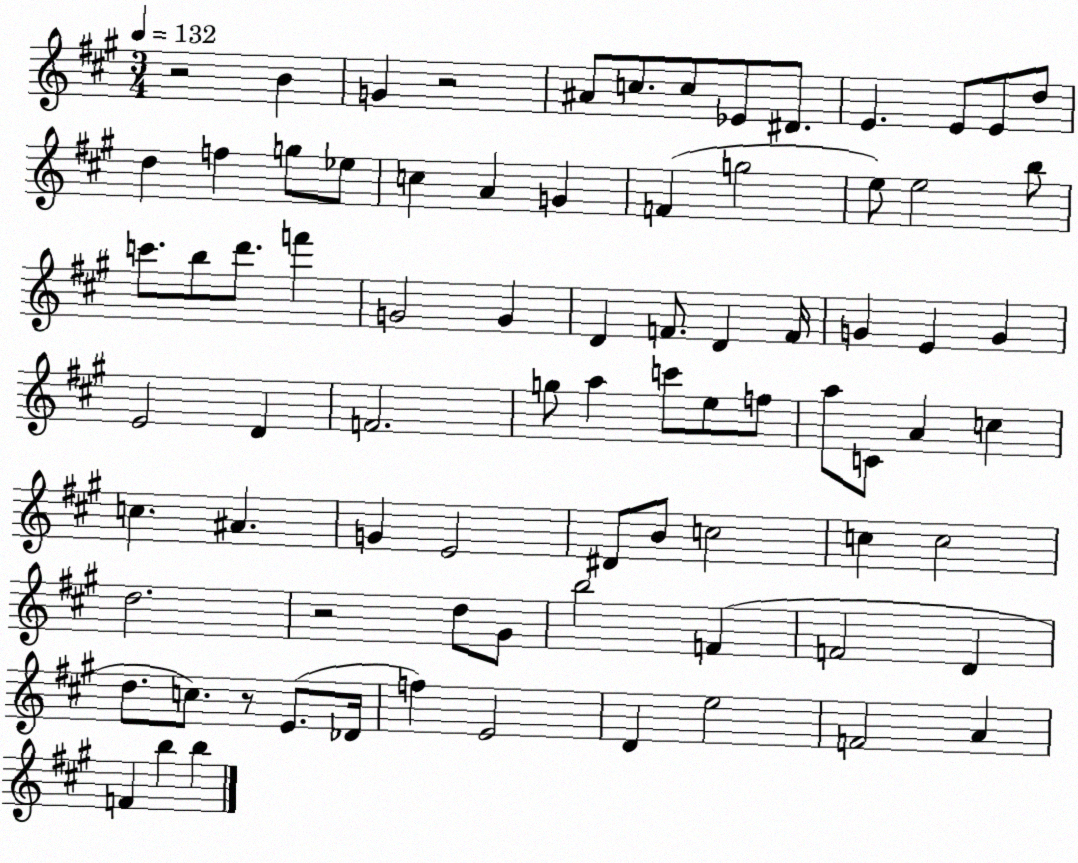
X:1
T:
M:3/4
L:1/8
Q:1/4=132
K:A
z4 B2 | =G2 z4 | ^A =c3/2 =c _E ^D3/2 | E3 E E d |
d2 =f2 =g _e | =c2 A2 =G2 | (=F2 =g4 | e) e4 b |
=c'3/2 b d'3/2 =f'2 | =G4 =G2 | D2 =F3/2 D2 =F/2 | =G2 E2 =G2 |
E4 D2 | =F6 | =g a2 =c' e =f | a =C A2 =c2 |
=c3 ^A3 | =G2 E4 | ^D B =c4 | =c2 =c4 |
d6 | z4 d G | b4 (=F2 | =F4 D2 |
d3/2 =c3/2) z (E3/2 _D/2 | =f2) E4 | D2 e4 | =F4 A2 |
=F2 b2 b2 |]